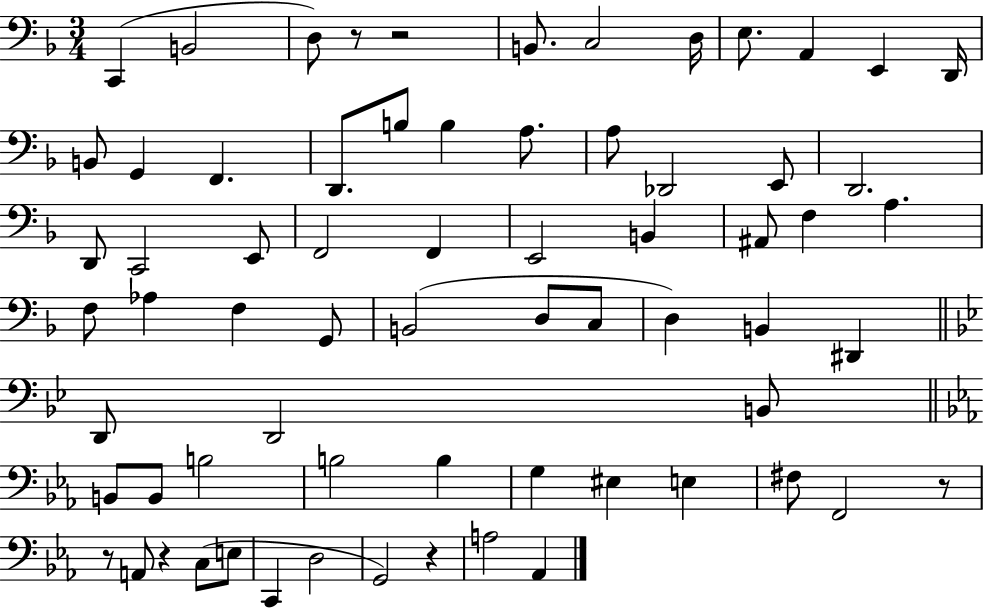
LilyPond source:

{
  \clef bass
  \numericTimeSignature
  \time 3/4
  \key f \major
  c,4( b,2 | d8) r8 r2 | b,8. c2 d16 | e8. a,4 e,4 d,16 | \break b,8 g,4 f,4. | d,8. b8 b4 a8. | a8 des,2 e,8 | d,2. | \break d,8 c,2 e,8 | f,2 f,4 | e,2 b,4 | ais,8 f4 a4. | \break f8 aes4 f4 g,8 | b,2( d8 c8 | d4) b,4 dis,4 | \bar "||" \break \key g \minor d,8 d,2 b,8 | \bar "||" \break \key ees \major b,8 b,8 b2 | b2 b4 | g4 eis4 e4 | fis8 f,2 r8 | \break r8 a,8 r4 c8( e8 | c,4 d2 | g,2) r4 | a2 aes,4 | \break \bar "|."
}